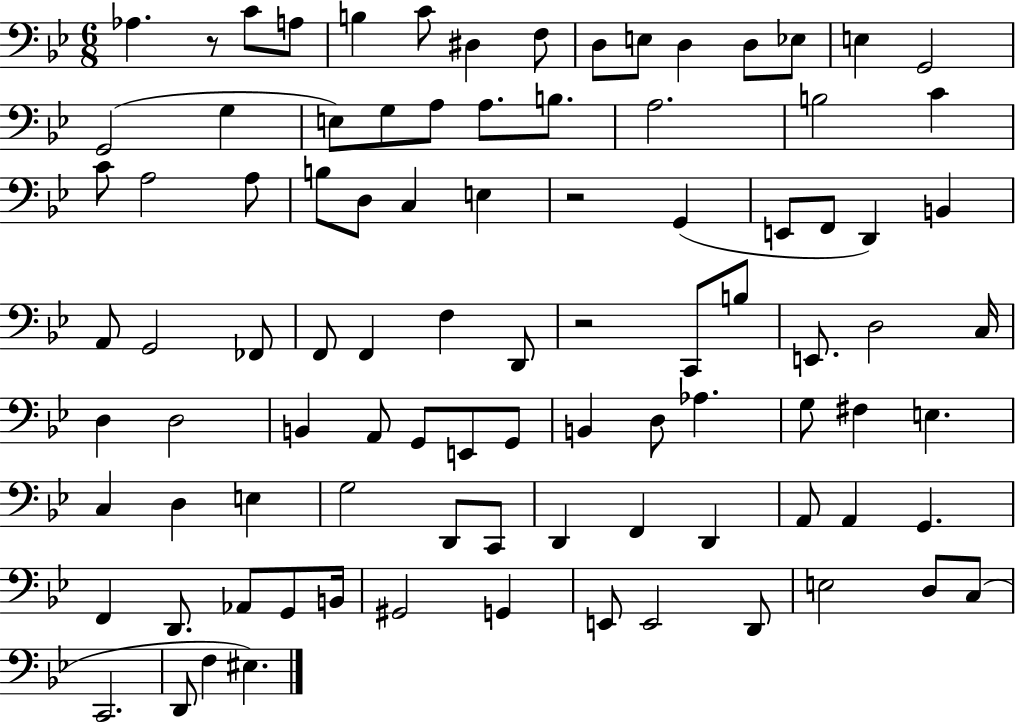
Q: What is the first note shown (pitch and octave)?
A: Ab3